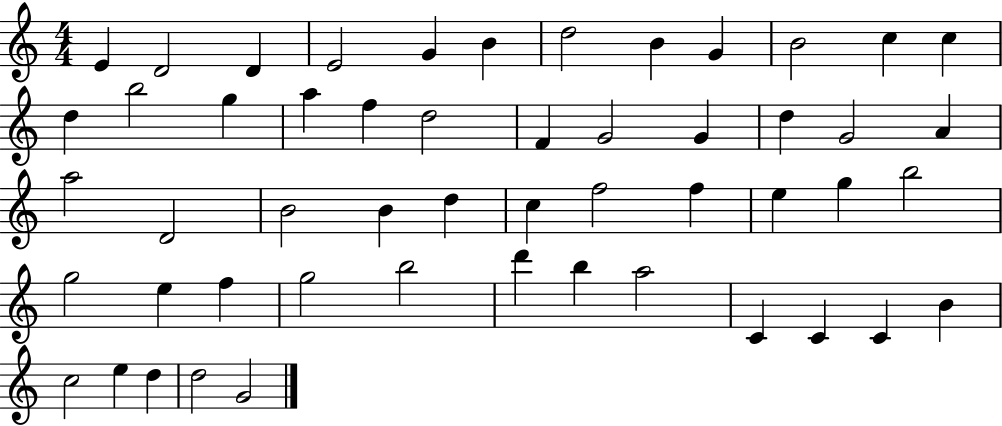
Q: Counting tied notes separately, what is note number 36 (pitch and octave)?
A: G5